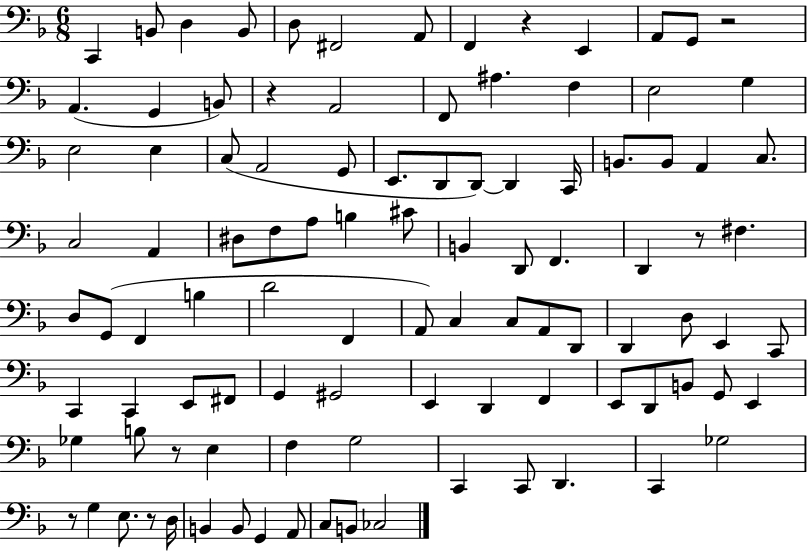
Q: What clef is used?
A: bass